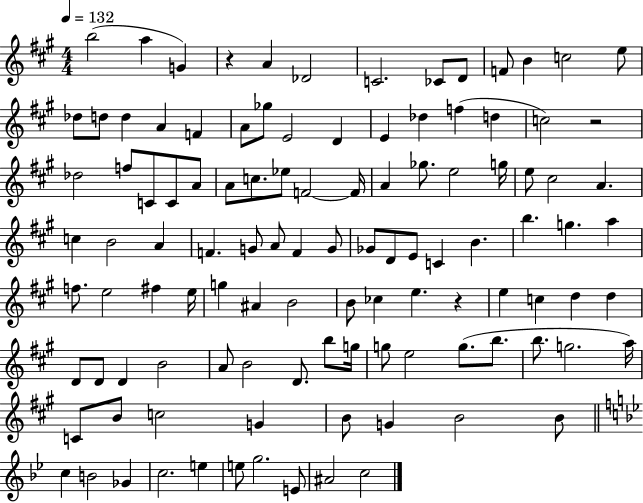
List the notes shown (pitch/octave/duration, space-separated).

B5/h A5/q G4/q R/q A4/q Db4/h C4/h. Cb4/e D4/e F4/e B4/q C5/h E5/e Db5/e D5/e D5/q A4/q F4/q A4/e Gb5/e E4/h D4/q E4/q Db5/q F5/q D5/q C5/h R/h Db5/h F5/e C4/e C4/e A4/e A4/e C5/e. Eb5/e F4/h F4/s A4/q Gb5/e. E5/h G5/s E5/e C#5/h A4/q. C5/q B4/h A4/q F4/q. G4/e A4/e F4/q G4/e Gb4/e D4/e E4/e C4/q B4/q. B5/q. G5/q. A5/q F5/e. E5/h F#5/q E5/s G5/q A#4/q B4/h B4/e Cb5/q E5/q. R/q E5/q C5/q D5/q D5/q D4/e D4/e D4/q B4/h A4/e B4/h D4/e. B5/e G5/s G5/e E5/h G5/e. B5/e. B5/e. G5/h. A5/s C4/e B4/e C5/h G4/q B4/e G4/q B4/h B4/e C5/q B4/h Gb4/q C5/h. E5/q E5/e G5/h. E4/e A#4/h C5/h